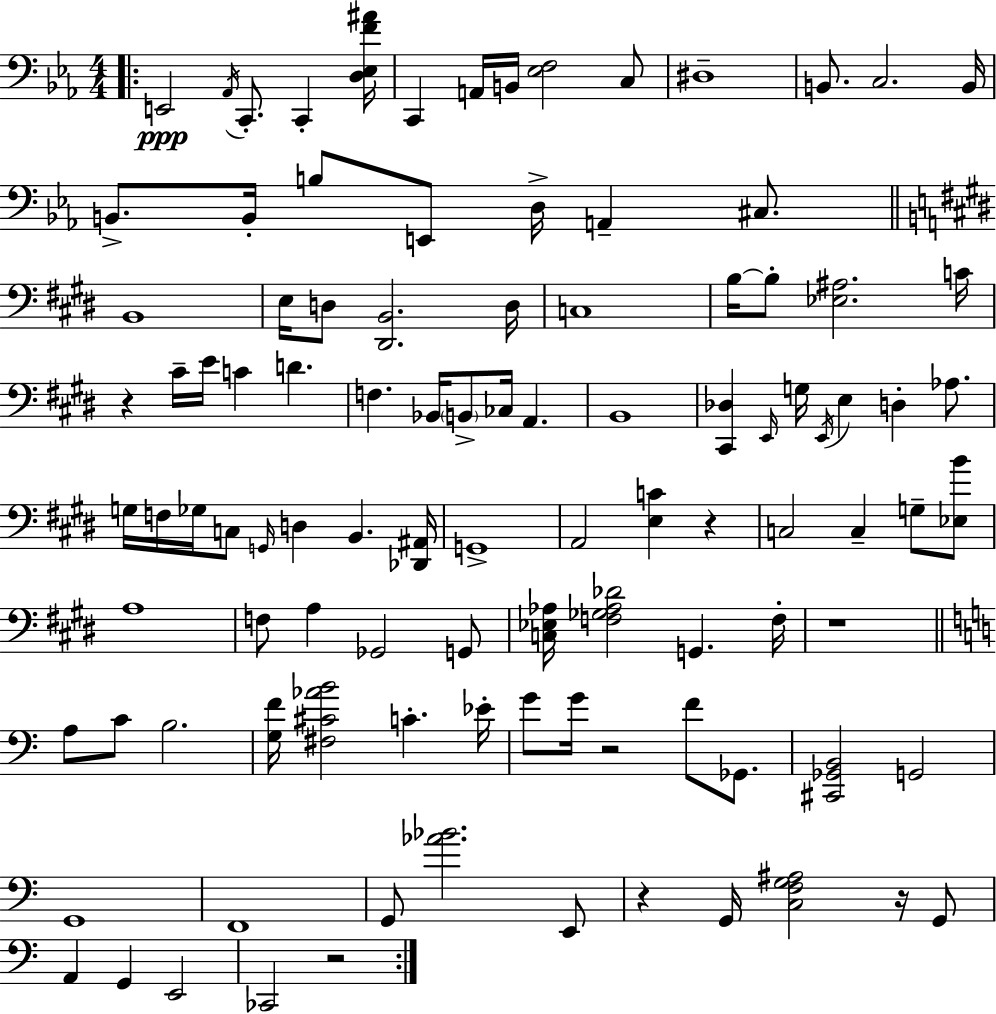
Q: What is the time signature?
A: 4/4